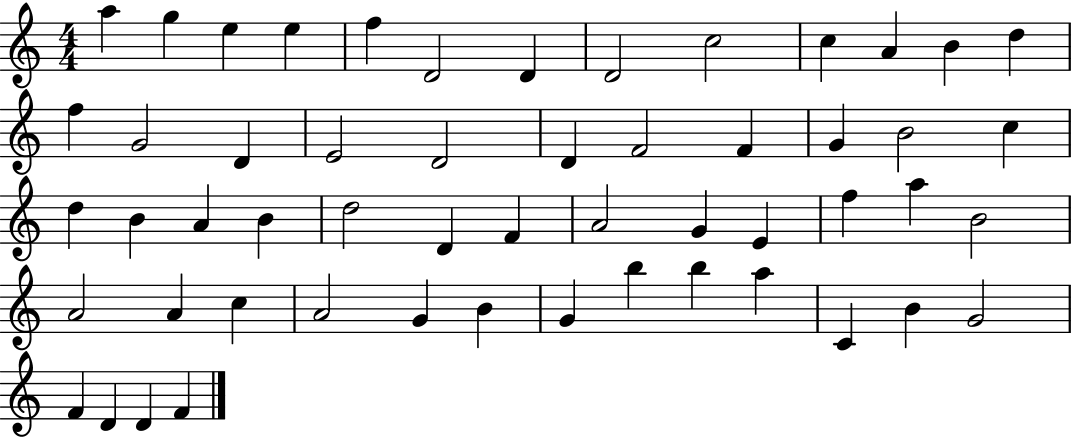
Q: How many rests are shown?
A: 0